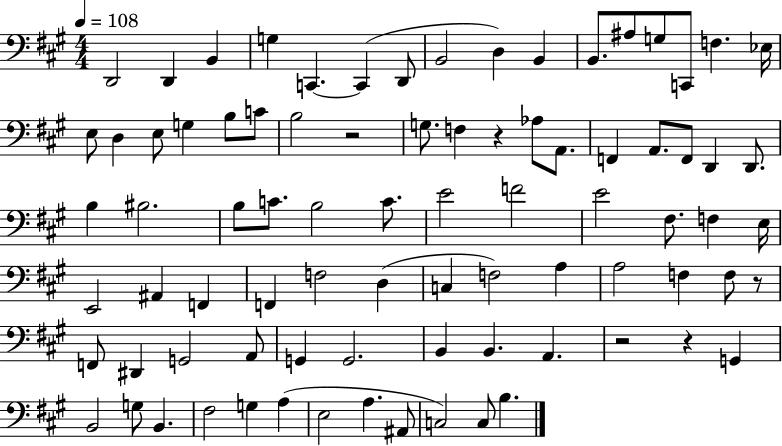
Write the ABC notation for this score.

X:1
T:
M:4/4
L:1/8
Q:1/4=108
K:A clef=bass
D,,4 D,,2 B,,2 | =G,2 =C,,3- (=C,,2 D,, | B,,4 D,2) B,,2 | B,,3/2 ^A, =G, =C,, =F,3 _E,/2 |
E, D,2 E, =G,2 B, =C | B,4 z4 | =G,3/2 =F,2 z2 _A, =A,,3/2 | =F,,2 A,,3/2 =F,, D,,2 D,,3/2 |
B,2 ^B,6 | B, =C3/2 B,4 =C3/2 | E4 =F4 | E4 F,3/2 =F,2 E,/2 |
E,,4 ^A,,2 =F,,2 | =F,,2 =F,4 (D,2 | =C,2 =F,4) A,2 | A,4 =F,2 =F, z |
=F,, ^D,,2 =G,,4 A,, | =G,,2 =G,,6 | B,,2 B,,3 A,,3 | z4 z2 =G,,2 |
B,,4 =G, B,,3 | F,4 =G,2 (A,2 | E,4 A,3 ^A,, | =C,4) =C, B,3 |]